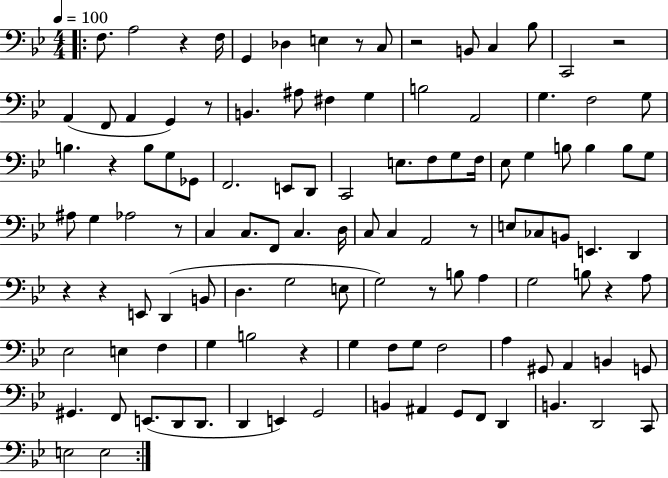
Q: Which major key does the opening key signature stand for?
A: Bb major